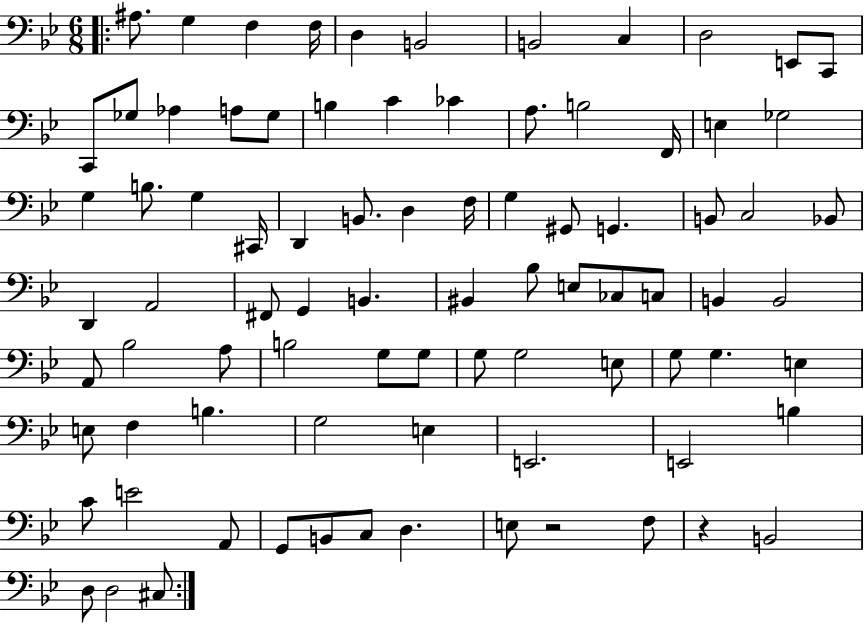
X:1
T:
M:6/8
L:1/8
K:Bb clef=bass
|: ^A,3/2 G,2 F,2 F,/2 | D,2 =B,,4 | =B,,4 C,2 | D,4 =E,, C,, |
C,, _G, _A,2 =A, _G, | =B,2 C2 _C2 | A,3/2 =B,4 F,,/2 | =E,2 _G,4 |
G,2 =B,3/2 G,2 ^C,,/2 | D,,2 =B,,3/2 D,2 F,/2 | G,2 ^G,, =G,,3 | =B,, C,4 _B,, |
D,,2 A,,4 | ^F,, G,,2 =B,,3 | ^B,,2 _B, =E, _C, =C, | =B,,2 =B,,4 |
A,, B,4 A, | =B,4 G, G, | G, G,4 =E, | G, G,3 =E,2 |
=E, F,2 =B,3 | G,4 =E,2 | =E,,6 | =E,,4 =B,2 |
C =E4 A,, | G,, =B,, C, D,3 | =E, z4 F, | z2 =B,,4 |
D, D,4 ^C, :|